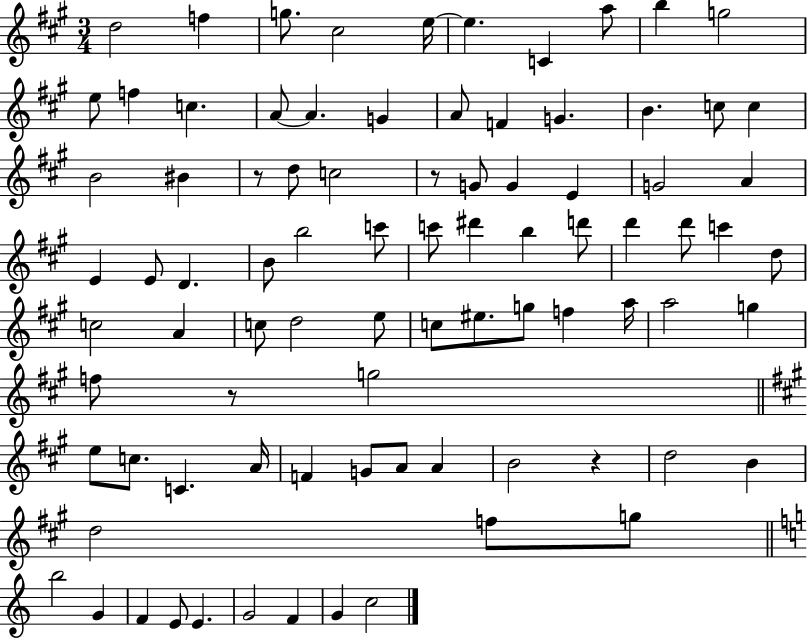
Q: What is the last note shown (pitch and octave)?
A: C5